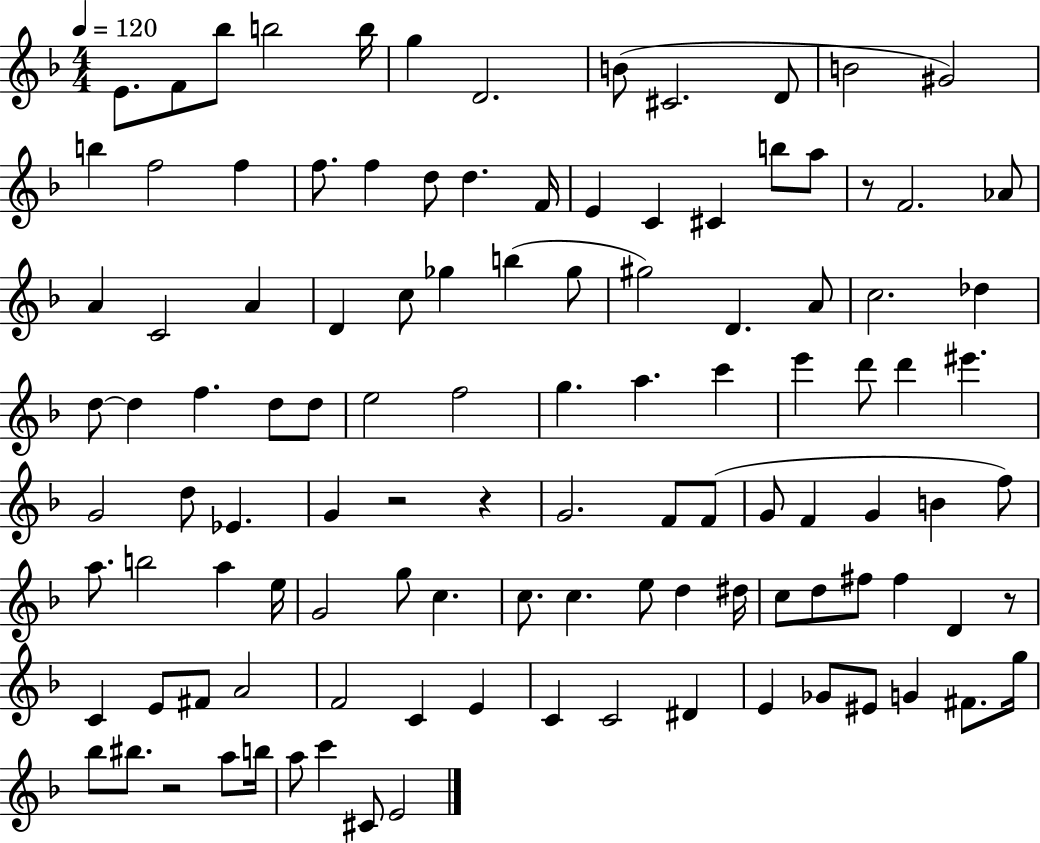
E4/e. F4/e Bb5/e B5/h B5/s G5/q D4/h. B4/e C#4/h. D4/e B4/h G#4/h B5/q F5/h F5/q F5/e. F5/q D5/e D5/q. F4/s E4/q C4/q C#4/q B5/e A5/e R/e F4/h. Ab4/e A4/q C4/h A4/q D4/q C5/e Gb5/q B5/q Gb5/e G#5/h D4/q. A4/e C5/h. Db5/q D5/e D5/q F5/q. D5/e D5/e E5/h F5/h G5/q. A5/q. C6/q E6/q D6/e D6/q E#6/q. G4/h D5/e Eb4/q. G4/q R/h R/q G4/h. F4/e F4/e G4/e F4/q G4/q B4/q F5/e A5/e. B5/h A5/q E5/s G4/h G5/e C5/q. C5/e. C5/q. E5/e D5/q D#5/s C5/e D5/e F#5/e F#5/q D4/q R/e C4/q E4/e F#4/e A4/h F4/h C4/q E4/q C4/q C4/h D#4/q E4/q Gb4/e E#4/e G4/q F#4/e. G5/s Bb5/e B#5/e. R/h A5/e B5/s A5/e C6/q C#4/e E4/h